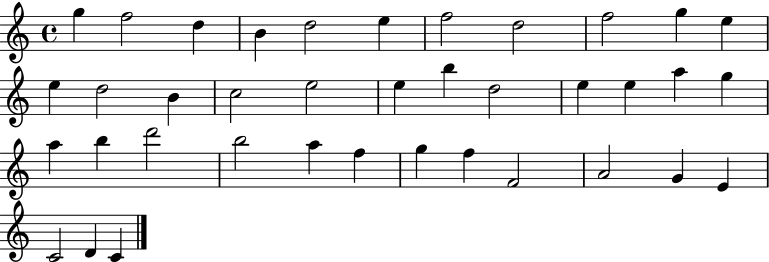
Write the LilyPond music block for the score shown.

{
  \clef treble
  \time 4/4
  \defaultTimeSignature
  \key c \major
  g''4 f''2 d''4 | b'4 d''2 e''4 | f''2 d''2 | f''2 g''4 e''4 | \break e''4 d''2 b'4 | c''2 e''2 | e''4 b''4 d''2 | e''4 e''4 a''4 g''4 | \break a''4 b''4 d'''2 | b''2 a''4 f''4 | g''4 f''4 f'2 | a'2 g'4 e'4 | \break c'2 d'4 c'4 | \bar "|."
}